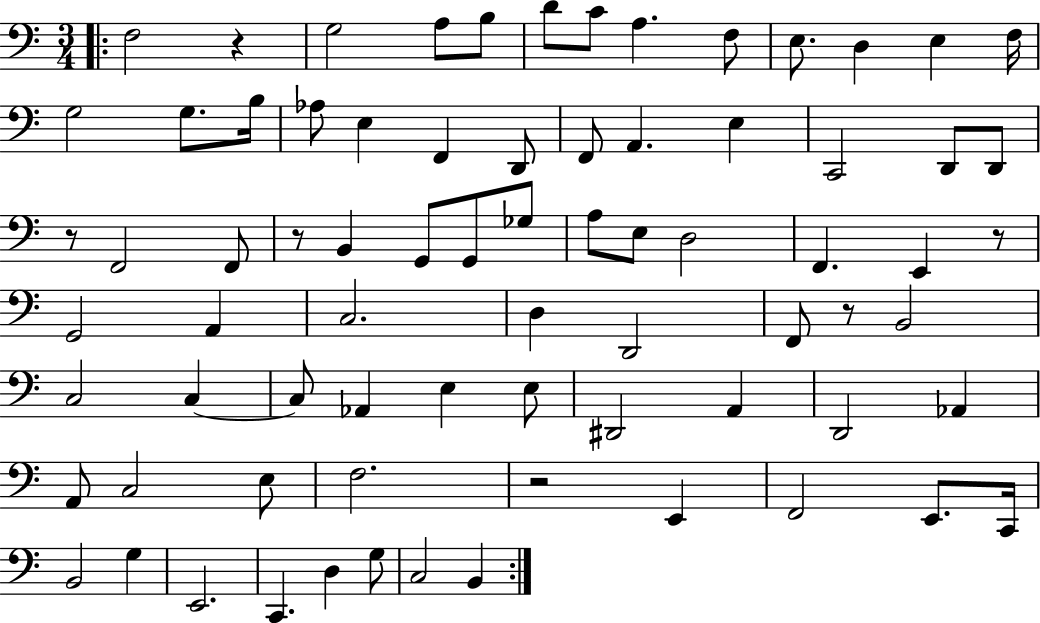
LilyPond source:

{
  \clef bass
  \numericTimeSignature
  \time 3/4
  \key c \major
  \repeat volta 2 { \bar ".|:" f2 r4 | g2 a8 b8 | d'8 c'8 a4. f8 | e8. d4 e4 f16 | \break g2 g8. b16 | aes8 e4 f,4 d,8 | f,8 a,4. e4 | c,2 d,8 d,8 | \break r8 f,2 f,8 | r8 b,4 g,8 g,8 ges8 | a8 e8 d2 | f,4. e,4 r8 | \break g,2 a,4 | c2. | d4 d,2 | f,8 r8 b,2 | \break c2 c4~ | c8 aes,4 e4 e8 | dis,2 a,4 | d,2 aes,4 | \break a,8 c2 e8 | f2. | r2 e,4 | f,2 e,8. c,16 | \break b,2 g4 | e,2. | c,4. d4 g8 | c2 b,4 | \break }
}